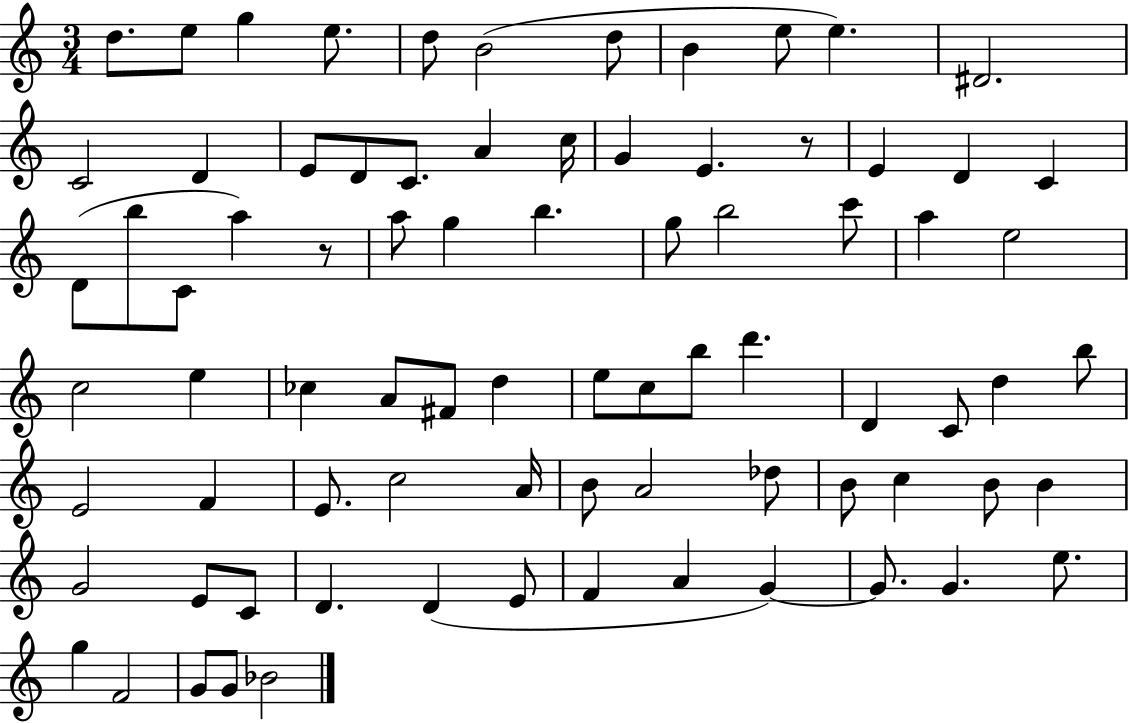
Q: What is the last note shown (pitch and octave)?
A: Bb4